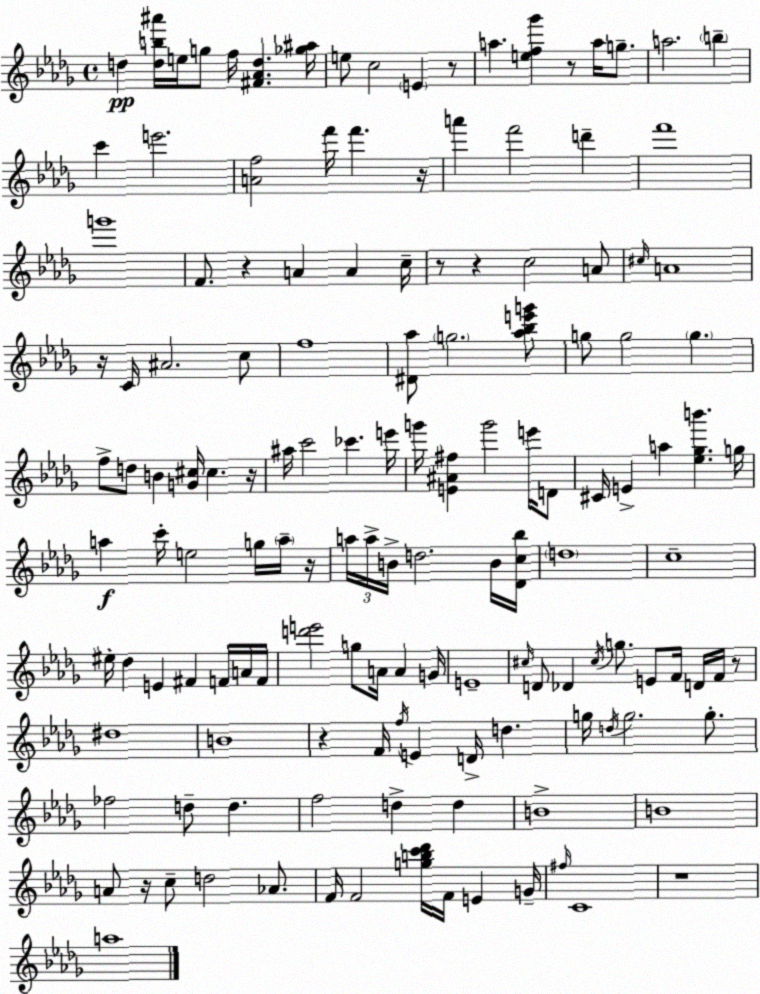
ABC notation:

X:1
T:
M:C
L:1/8
K:Bbm
!pp!=d2 [=d=b^a']/2 =e/2 =g f/2 [^F_A=d]3 [_g^a]/2 | =e c4 =E2 z | =a3 [=efg']2 z =a/2 !tenuto!=g3/2 | =a6 !tenuto!=b2 |
c'2 =e'6 | [=Af]4 f'/2 f'3 z/2 | =a'2 f'4 !tenuto!=d'2 | f'8 |
=g'8 | F3/2 z2 =A2 =A2 !tenuto!c/2 | z z2 c4 =A | {^c/2} =A8 |
z/2 C/2 ^A6 c | f8 | [^Da] =g6 [ab=e'=g'] | =g =g4 =g3 |
!accent!f =d =B2 [=G^c]/2 ^c3 z/2 | ^a/2 c'4 _c'3 =e'/2 | =g'/2 [=E^A^f]2 =g'4 =e'/2 =D | ^C/2 !accent!=E2 =a2 [_eg=b']3 =g/2 |
!f!=a2 .c'/2 =e4 =g/2 !tenuto!=a/2 z/2 | (3=a/2 !accent!=a/2 !accent!=B/2 =d6 =B/2 [_Dc_b]/2 | =d8 | !tenuto!c8 |
.^e/2 d2 =E2 ^F2 =F/2 =A/2 =F/2 | [=d'=e']4 =g =A/2 =A2 =G/2 | !tenuto!=E8 | {^c/2} =D _D2 {/^c/2} =g3/2 =E F/2 =D/2 F/2 z |
^d8 | =B8 | z2 F/2 {/f/2} =E2 !accent!=D/2 =d3 | =g/2 {/=d/2} =g6 .=g3/2 |
_f4 !tenuto!=d =d3 | f4 !accent!=d2 =d2 | !accent!=B8 | =B8 |
=A z/2 !tenuto!c =d4 _A3/2 | F/2 F4 [=g=bc'd']/2 F/2 =E2 !tenuto!=G/2 | {^f/2} C8 | z8 |
=a8 |]